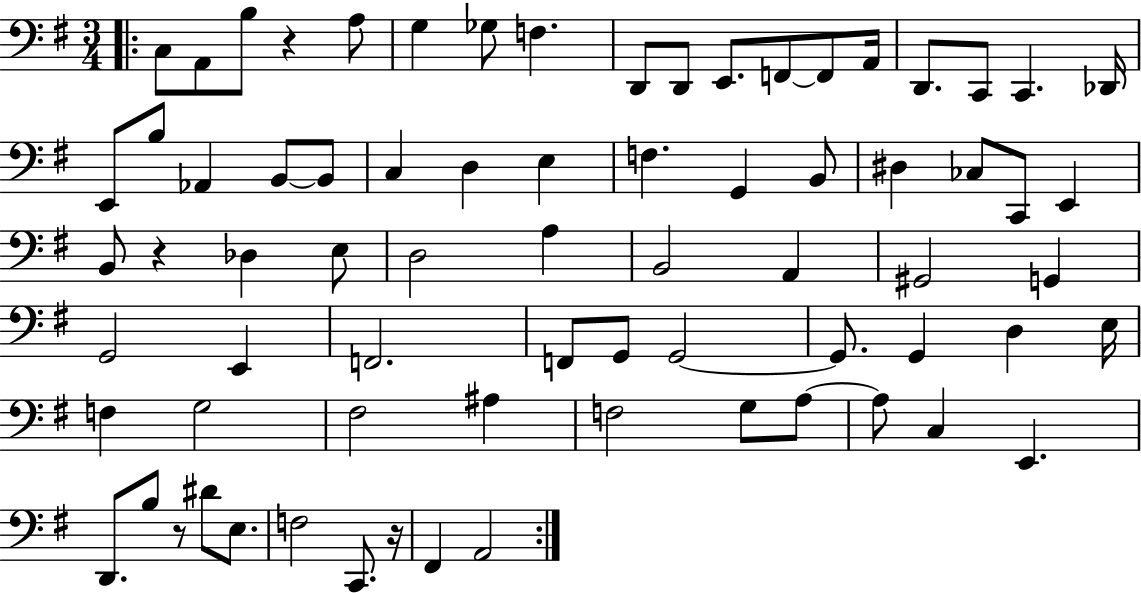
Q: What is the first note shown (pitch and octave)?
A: C3